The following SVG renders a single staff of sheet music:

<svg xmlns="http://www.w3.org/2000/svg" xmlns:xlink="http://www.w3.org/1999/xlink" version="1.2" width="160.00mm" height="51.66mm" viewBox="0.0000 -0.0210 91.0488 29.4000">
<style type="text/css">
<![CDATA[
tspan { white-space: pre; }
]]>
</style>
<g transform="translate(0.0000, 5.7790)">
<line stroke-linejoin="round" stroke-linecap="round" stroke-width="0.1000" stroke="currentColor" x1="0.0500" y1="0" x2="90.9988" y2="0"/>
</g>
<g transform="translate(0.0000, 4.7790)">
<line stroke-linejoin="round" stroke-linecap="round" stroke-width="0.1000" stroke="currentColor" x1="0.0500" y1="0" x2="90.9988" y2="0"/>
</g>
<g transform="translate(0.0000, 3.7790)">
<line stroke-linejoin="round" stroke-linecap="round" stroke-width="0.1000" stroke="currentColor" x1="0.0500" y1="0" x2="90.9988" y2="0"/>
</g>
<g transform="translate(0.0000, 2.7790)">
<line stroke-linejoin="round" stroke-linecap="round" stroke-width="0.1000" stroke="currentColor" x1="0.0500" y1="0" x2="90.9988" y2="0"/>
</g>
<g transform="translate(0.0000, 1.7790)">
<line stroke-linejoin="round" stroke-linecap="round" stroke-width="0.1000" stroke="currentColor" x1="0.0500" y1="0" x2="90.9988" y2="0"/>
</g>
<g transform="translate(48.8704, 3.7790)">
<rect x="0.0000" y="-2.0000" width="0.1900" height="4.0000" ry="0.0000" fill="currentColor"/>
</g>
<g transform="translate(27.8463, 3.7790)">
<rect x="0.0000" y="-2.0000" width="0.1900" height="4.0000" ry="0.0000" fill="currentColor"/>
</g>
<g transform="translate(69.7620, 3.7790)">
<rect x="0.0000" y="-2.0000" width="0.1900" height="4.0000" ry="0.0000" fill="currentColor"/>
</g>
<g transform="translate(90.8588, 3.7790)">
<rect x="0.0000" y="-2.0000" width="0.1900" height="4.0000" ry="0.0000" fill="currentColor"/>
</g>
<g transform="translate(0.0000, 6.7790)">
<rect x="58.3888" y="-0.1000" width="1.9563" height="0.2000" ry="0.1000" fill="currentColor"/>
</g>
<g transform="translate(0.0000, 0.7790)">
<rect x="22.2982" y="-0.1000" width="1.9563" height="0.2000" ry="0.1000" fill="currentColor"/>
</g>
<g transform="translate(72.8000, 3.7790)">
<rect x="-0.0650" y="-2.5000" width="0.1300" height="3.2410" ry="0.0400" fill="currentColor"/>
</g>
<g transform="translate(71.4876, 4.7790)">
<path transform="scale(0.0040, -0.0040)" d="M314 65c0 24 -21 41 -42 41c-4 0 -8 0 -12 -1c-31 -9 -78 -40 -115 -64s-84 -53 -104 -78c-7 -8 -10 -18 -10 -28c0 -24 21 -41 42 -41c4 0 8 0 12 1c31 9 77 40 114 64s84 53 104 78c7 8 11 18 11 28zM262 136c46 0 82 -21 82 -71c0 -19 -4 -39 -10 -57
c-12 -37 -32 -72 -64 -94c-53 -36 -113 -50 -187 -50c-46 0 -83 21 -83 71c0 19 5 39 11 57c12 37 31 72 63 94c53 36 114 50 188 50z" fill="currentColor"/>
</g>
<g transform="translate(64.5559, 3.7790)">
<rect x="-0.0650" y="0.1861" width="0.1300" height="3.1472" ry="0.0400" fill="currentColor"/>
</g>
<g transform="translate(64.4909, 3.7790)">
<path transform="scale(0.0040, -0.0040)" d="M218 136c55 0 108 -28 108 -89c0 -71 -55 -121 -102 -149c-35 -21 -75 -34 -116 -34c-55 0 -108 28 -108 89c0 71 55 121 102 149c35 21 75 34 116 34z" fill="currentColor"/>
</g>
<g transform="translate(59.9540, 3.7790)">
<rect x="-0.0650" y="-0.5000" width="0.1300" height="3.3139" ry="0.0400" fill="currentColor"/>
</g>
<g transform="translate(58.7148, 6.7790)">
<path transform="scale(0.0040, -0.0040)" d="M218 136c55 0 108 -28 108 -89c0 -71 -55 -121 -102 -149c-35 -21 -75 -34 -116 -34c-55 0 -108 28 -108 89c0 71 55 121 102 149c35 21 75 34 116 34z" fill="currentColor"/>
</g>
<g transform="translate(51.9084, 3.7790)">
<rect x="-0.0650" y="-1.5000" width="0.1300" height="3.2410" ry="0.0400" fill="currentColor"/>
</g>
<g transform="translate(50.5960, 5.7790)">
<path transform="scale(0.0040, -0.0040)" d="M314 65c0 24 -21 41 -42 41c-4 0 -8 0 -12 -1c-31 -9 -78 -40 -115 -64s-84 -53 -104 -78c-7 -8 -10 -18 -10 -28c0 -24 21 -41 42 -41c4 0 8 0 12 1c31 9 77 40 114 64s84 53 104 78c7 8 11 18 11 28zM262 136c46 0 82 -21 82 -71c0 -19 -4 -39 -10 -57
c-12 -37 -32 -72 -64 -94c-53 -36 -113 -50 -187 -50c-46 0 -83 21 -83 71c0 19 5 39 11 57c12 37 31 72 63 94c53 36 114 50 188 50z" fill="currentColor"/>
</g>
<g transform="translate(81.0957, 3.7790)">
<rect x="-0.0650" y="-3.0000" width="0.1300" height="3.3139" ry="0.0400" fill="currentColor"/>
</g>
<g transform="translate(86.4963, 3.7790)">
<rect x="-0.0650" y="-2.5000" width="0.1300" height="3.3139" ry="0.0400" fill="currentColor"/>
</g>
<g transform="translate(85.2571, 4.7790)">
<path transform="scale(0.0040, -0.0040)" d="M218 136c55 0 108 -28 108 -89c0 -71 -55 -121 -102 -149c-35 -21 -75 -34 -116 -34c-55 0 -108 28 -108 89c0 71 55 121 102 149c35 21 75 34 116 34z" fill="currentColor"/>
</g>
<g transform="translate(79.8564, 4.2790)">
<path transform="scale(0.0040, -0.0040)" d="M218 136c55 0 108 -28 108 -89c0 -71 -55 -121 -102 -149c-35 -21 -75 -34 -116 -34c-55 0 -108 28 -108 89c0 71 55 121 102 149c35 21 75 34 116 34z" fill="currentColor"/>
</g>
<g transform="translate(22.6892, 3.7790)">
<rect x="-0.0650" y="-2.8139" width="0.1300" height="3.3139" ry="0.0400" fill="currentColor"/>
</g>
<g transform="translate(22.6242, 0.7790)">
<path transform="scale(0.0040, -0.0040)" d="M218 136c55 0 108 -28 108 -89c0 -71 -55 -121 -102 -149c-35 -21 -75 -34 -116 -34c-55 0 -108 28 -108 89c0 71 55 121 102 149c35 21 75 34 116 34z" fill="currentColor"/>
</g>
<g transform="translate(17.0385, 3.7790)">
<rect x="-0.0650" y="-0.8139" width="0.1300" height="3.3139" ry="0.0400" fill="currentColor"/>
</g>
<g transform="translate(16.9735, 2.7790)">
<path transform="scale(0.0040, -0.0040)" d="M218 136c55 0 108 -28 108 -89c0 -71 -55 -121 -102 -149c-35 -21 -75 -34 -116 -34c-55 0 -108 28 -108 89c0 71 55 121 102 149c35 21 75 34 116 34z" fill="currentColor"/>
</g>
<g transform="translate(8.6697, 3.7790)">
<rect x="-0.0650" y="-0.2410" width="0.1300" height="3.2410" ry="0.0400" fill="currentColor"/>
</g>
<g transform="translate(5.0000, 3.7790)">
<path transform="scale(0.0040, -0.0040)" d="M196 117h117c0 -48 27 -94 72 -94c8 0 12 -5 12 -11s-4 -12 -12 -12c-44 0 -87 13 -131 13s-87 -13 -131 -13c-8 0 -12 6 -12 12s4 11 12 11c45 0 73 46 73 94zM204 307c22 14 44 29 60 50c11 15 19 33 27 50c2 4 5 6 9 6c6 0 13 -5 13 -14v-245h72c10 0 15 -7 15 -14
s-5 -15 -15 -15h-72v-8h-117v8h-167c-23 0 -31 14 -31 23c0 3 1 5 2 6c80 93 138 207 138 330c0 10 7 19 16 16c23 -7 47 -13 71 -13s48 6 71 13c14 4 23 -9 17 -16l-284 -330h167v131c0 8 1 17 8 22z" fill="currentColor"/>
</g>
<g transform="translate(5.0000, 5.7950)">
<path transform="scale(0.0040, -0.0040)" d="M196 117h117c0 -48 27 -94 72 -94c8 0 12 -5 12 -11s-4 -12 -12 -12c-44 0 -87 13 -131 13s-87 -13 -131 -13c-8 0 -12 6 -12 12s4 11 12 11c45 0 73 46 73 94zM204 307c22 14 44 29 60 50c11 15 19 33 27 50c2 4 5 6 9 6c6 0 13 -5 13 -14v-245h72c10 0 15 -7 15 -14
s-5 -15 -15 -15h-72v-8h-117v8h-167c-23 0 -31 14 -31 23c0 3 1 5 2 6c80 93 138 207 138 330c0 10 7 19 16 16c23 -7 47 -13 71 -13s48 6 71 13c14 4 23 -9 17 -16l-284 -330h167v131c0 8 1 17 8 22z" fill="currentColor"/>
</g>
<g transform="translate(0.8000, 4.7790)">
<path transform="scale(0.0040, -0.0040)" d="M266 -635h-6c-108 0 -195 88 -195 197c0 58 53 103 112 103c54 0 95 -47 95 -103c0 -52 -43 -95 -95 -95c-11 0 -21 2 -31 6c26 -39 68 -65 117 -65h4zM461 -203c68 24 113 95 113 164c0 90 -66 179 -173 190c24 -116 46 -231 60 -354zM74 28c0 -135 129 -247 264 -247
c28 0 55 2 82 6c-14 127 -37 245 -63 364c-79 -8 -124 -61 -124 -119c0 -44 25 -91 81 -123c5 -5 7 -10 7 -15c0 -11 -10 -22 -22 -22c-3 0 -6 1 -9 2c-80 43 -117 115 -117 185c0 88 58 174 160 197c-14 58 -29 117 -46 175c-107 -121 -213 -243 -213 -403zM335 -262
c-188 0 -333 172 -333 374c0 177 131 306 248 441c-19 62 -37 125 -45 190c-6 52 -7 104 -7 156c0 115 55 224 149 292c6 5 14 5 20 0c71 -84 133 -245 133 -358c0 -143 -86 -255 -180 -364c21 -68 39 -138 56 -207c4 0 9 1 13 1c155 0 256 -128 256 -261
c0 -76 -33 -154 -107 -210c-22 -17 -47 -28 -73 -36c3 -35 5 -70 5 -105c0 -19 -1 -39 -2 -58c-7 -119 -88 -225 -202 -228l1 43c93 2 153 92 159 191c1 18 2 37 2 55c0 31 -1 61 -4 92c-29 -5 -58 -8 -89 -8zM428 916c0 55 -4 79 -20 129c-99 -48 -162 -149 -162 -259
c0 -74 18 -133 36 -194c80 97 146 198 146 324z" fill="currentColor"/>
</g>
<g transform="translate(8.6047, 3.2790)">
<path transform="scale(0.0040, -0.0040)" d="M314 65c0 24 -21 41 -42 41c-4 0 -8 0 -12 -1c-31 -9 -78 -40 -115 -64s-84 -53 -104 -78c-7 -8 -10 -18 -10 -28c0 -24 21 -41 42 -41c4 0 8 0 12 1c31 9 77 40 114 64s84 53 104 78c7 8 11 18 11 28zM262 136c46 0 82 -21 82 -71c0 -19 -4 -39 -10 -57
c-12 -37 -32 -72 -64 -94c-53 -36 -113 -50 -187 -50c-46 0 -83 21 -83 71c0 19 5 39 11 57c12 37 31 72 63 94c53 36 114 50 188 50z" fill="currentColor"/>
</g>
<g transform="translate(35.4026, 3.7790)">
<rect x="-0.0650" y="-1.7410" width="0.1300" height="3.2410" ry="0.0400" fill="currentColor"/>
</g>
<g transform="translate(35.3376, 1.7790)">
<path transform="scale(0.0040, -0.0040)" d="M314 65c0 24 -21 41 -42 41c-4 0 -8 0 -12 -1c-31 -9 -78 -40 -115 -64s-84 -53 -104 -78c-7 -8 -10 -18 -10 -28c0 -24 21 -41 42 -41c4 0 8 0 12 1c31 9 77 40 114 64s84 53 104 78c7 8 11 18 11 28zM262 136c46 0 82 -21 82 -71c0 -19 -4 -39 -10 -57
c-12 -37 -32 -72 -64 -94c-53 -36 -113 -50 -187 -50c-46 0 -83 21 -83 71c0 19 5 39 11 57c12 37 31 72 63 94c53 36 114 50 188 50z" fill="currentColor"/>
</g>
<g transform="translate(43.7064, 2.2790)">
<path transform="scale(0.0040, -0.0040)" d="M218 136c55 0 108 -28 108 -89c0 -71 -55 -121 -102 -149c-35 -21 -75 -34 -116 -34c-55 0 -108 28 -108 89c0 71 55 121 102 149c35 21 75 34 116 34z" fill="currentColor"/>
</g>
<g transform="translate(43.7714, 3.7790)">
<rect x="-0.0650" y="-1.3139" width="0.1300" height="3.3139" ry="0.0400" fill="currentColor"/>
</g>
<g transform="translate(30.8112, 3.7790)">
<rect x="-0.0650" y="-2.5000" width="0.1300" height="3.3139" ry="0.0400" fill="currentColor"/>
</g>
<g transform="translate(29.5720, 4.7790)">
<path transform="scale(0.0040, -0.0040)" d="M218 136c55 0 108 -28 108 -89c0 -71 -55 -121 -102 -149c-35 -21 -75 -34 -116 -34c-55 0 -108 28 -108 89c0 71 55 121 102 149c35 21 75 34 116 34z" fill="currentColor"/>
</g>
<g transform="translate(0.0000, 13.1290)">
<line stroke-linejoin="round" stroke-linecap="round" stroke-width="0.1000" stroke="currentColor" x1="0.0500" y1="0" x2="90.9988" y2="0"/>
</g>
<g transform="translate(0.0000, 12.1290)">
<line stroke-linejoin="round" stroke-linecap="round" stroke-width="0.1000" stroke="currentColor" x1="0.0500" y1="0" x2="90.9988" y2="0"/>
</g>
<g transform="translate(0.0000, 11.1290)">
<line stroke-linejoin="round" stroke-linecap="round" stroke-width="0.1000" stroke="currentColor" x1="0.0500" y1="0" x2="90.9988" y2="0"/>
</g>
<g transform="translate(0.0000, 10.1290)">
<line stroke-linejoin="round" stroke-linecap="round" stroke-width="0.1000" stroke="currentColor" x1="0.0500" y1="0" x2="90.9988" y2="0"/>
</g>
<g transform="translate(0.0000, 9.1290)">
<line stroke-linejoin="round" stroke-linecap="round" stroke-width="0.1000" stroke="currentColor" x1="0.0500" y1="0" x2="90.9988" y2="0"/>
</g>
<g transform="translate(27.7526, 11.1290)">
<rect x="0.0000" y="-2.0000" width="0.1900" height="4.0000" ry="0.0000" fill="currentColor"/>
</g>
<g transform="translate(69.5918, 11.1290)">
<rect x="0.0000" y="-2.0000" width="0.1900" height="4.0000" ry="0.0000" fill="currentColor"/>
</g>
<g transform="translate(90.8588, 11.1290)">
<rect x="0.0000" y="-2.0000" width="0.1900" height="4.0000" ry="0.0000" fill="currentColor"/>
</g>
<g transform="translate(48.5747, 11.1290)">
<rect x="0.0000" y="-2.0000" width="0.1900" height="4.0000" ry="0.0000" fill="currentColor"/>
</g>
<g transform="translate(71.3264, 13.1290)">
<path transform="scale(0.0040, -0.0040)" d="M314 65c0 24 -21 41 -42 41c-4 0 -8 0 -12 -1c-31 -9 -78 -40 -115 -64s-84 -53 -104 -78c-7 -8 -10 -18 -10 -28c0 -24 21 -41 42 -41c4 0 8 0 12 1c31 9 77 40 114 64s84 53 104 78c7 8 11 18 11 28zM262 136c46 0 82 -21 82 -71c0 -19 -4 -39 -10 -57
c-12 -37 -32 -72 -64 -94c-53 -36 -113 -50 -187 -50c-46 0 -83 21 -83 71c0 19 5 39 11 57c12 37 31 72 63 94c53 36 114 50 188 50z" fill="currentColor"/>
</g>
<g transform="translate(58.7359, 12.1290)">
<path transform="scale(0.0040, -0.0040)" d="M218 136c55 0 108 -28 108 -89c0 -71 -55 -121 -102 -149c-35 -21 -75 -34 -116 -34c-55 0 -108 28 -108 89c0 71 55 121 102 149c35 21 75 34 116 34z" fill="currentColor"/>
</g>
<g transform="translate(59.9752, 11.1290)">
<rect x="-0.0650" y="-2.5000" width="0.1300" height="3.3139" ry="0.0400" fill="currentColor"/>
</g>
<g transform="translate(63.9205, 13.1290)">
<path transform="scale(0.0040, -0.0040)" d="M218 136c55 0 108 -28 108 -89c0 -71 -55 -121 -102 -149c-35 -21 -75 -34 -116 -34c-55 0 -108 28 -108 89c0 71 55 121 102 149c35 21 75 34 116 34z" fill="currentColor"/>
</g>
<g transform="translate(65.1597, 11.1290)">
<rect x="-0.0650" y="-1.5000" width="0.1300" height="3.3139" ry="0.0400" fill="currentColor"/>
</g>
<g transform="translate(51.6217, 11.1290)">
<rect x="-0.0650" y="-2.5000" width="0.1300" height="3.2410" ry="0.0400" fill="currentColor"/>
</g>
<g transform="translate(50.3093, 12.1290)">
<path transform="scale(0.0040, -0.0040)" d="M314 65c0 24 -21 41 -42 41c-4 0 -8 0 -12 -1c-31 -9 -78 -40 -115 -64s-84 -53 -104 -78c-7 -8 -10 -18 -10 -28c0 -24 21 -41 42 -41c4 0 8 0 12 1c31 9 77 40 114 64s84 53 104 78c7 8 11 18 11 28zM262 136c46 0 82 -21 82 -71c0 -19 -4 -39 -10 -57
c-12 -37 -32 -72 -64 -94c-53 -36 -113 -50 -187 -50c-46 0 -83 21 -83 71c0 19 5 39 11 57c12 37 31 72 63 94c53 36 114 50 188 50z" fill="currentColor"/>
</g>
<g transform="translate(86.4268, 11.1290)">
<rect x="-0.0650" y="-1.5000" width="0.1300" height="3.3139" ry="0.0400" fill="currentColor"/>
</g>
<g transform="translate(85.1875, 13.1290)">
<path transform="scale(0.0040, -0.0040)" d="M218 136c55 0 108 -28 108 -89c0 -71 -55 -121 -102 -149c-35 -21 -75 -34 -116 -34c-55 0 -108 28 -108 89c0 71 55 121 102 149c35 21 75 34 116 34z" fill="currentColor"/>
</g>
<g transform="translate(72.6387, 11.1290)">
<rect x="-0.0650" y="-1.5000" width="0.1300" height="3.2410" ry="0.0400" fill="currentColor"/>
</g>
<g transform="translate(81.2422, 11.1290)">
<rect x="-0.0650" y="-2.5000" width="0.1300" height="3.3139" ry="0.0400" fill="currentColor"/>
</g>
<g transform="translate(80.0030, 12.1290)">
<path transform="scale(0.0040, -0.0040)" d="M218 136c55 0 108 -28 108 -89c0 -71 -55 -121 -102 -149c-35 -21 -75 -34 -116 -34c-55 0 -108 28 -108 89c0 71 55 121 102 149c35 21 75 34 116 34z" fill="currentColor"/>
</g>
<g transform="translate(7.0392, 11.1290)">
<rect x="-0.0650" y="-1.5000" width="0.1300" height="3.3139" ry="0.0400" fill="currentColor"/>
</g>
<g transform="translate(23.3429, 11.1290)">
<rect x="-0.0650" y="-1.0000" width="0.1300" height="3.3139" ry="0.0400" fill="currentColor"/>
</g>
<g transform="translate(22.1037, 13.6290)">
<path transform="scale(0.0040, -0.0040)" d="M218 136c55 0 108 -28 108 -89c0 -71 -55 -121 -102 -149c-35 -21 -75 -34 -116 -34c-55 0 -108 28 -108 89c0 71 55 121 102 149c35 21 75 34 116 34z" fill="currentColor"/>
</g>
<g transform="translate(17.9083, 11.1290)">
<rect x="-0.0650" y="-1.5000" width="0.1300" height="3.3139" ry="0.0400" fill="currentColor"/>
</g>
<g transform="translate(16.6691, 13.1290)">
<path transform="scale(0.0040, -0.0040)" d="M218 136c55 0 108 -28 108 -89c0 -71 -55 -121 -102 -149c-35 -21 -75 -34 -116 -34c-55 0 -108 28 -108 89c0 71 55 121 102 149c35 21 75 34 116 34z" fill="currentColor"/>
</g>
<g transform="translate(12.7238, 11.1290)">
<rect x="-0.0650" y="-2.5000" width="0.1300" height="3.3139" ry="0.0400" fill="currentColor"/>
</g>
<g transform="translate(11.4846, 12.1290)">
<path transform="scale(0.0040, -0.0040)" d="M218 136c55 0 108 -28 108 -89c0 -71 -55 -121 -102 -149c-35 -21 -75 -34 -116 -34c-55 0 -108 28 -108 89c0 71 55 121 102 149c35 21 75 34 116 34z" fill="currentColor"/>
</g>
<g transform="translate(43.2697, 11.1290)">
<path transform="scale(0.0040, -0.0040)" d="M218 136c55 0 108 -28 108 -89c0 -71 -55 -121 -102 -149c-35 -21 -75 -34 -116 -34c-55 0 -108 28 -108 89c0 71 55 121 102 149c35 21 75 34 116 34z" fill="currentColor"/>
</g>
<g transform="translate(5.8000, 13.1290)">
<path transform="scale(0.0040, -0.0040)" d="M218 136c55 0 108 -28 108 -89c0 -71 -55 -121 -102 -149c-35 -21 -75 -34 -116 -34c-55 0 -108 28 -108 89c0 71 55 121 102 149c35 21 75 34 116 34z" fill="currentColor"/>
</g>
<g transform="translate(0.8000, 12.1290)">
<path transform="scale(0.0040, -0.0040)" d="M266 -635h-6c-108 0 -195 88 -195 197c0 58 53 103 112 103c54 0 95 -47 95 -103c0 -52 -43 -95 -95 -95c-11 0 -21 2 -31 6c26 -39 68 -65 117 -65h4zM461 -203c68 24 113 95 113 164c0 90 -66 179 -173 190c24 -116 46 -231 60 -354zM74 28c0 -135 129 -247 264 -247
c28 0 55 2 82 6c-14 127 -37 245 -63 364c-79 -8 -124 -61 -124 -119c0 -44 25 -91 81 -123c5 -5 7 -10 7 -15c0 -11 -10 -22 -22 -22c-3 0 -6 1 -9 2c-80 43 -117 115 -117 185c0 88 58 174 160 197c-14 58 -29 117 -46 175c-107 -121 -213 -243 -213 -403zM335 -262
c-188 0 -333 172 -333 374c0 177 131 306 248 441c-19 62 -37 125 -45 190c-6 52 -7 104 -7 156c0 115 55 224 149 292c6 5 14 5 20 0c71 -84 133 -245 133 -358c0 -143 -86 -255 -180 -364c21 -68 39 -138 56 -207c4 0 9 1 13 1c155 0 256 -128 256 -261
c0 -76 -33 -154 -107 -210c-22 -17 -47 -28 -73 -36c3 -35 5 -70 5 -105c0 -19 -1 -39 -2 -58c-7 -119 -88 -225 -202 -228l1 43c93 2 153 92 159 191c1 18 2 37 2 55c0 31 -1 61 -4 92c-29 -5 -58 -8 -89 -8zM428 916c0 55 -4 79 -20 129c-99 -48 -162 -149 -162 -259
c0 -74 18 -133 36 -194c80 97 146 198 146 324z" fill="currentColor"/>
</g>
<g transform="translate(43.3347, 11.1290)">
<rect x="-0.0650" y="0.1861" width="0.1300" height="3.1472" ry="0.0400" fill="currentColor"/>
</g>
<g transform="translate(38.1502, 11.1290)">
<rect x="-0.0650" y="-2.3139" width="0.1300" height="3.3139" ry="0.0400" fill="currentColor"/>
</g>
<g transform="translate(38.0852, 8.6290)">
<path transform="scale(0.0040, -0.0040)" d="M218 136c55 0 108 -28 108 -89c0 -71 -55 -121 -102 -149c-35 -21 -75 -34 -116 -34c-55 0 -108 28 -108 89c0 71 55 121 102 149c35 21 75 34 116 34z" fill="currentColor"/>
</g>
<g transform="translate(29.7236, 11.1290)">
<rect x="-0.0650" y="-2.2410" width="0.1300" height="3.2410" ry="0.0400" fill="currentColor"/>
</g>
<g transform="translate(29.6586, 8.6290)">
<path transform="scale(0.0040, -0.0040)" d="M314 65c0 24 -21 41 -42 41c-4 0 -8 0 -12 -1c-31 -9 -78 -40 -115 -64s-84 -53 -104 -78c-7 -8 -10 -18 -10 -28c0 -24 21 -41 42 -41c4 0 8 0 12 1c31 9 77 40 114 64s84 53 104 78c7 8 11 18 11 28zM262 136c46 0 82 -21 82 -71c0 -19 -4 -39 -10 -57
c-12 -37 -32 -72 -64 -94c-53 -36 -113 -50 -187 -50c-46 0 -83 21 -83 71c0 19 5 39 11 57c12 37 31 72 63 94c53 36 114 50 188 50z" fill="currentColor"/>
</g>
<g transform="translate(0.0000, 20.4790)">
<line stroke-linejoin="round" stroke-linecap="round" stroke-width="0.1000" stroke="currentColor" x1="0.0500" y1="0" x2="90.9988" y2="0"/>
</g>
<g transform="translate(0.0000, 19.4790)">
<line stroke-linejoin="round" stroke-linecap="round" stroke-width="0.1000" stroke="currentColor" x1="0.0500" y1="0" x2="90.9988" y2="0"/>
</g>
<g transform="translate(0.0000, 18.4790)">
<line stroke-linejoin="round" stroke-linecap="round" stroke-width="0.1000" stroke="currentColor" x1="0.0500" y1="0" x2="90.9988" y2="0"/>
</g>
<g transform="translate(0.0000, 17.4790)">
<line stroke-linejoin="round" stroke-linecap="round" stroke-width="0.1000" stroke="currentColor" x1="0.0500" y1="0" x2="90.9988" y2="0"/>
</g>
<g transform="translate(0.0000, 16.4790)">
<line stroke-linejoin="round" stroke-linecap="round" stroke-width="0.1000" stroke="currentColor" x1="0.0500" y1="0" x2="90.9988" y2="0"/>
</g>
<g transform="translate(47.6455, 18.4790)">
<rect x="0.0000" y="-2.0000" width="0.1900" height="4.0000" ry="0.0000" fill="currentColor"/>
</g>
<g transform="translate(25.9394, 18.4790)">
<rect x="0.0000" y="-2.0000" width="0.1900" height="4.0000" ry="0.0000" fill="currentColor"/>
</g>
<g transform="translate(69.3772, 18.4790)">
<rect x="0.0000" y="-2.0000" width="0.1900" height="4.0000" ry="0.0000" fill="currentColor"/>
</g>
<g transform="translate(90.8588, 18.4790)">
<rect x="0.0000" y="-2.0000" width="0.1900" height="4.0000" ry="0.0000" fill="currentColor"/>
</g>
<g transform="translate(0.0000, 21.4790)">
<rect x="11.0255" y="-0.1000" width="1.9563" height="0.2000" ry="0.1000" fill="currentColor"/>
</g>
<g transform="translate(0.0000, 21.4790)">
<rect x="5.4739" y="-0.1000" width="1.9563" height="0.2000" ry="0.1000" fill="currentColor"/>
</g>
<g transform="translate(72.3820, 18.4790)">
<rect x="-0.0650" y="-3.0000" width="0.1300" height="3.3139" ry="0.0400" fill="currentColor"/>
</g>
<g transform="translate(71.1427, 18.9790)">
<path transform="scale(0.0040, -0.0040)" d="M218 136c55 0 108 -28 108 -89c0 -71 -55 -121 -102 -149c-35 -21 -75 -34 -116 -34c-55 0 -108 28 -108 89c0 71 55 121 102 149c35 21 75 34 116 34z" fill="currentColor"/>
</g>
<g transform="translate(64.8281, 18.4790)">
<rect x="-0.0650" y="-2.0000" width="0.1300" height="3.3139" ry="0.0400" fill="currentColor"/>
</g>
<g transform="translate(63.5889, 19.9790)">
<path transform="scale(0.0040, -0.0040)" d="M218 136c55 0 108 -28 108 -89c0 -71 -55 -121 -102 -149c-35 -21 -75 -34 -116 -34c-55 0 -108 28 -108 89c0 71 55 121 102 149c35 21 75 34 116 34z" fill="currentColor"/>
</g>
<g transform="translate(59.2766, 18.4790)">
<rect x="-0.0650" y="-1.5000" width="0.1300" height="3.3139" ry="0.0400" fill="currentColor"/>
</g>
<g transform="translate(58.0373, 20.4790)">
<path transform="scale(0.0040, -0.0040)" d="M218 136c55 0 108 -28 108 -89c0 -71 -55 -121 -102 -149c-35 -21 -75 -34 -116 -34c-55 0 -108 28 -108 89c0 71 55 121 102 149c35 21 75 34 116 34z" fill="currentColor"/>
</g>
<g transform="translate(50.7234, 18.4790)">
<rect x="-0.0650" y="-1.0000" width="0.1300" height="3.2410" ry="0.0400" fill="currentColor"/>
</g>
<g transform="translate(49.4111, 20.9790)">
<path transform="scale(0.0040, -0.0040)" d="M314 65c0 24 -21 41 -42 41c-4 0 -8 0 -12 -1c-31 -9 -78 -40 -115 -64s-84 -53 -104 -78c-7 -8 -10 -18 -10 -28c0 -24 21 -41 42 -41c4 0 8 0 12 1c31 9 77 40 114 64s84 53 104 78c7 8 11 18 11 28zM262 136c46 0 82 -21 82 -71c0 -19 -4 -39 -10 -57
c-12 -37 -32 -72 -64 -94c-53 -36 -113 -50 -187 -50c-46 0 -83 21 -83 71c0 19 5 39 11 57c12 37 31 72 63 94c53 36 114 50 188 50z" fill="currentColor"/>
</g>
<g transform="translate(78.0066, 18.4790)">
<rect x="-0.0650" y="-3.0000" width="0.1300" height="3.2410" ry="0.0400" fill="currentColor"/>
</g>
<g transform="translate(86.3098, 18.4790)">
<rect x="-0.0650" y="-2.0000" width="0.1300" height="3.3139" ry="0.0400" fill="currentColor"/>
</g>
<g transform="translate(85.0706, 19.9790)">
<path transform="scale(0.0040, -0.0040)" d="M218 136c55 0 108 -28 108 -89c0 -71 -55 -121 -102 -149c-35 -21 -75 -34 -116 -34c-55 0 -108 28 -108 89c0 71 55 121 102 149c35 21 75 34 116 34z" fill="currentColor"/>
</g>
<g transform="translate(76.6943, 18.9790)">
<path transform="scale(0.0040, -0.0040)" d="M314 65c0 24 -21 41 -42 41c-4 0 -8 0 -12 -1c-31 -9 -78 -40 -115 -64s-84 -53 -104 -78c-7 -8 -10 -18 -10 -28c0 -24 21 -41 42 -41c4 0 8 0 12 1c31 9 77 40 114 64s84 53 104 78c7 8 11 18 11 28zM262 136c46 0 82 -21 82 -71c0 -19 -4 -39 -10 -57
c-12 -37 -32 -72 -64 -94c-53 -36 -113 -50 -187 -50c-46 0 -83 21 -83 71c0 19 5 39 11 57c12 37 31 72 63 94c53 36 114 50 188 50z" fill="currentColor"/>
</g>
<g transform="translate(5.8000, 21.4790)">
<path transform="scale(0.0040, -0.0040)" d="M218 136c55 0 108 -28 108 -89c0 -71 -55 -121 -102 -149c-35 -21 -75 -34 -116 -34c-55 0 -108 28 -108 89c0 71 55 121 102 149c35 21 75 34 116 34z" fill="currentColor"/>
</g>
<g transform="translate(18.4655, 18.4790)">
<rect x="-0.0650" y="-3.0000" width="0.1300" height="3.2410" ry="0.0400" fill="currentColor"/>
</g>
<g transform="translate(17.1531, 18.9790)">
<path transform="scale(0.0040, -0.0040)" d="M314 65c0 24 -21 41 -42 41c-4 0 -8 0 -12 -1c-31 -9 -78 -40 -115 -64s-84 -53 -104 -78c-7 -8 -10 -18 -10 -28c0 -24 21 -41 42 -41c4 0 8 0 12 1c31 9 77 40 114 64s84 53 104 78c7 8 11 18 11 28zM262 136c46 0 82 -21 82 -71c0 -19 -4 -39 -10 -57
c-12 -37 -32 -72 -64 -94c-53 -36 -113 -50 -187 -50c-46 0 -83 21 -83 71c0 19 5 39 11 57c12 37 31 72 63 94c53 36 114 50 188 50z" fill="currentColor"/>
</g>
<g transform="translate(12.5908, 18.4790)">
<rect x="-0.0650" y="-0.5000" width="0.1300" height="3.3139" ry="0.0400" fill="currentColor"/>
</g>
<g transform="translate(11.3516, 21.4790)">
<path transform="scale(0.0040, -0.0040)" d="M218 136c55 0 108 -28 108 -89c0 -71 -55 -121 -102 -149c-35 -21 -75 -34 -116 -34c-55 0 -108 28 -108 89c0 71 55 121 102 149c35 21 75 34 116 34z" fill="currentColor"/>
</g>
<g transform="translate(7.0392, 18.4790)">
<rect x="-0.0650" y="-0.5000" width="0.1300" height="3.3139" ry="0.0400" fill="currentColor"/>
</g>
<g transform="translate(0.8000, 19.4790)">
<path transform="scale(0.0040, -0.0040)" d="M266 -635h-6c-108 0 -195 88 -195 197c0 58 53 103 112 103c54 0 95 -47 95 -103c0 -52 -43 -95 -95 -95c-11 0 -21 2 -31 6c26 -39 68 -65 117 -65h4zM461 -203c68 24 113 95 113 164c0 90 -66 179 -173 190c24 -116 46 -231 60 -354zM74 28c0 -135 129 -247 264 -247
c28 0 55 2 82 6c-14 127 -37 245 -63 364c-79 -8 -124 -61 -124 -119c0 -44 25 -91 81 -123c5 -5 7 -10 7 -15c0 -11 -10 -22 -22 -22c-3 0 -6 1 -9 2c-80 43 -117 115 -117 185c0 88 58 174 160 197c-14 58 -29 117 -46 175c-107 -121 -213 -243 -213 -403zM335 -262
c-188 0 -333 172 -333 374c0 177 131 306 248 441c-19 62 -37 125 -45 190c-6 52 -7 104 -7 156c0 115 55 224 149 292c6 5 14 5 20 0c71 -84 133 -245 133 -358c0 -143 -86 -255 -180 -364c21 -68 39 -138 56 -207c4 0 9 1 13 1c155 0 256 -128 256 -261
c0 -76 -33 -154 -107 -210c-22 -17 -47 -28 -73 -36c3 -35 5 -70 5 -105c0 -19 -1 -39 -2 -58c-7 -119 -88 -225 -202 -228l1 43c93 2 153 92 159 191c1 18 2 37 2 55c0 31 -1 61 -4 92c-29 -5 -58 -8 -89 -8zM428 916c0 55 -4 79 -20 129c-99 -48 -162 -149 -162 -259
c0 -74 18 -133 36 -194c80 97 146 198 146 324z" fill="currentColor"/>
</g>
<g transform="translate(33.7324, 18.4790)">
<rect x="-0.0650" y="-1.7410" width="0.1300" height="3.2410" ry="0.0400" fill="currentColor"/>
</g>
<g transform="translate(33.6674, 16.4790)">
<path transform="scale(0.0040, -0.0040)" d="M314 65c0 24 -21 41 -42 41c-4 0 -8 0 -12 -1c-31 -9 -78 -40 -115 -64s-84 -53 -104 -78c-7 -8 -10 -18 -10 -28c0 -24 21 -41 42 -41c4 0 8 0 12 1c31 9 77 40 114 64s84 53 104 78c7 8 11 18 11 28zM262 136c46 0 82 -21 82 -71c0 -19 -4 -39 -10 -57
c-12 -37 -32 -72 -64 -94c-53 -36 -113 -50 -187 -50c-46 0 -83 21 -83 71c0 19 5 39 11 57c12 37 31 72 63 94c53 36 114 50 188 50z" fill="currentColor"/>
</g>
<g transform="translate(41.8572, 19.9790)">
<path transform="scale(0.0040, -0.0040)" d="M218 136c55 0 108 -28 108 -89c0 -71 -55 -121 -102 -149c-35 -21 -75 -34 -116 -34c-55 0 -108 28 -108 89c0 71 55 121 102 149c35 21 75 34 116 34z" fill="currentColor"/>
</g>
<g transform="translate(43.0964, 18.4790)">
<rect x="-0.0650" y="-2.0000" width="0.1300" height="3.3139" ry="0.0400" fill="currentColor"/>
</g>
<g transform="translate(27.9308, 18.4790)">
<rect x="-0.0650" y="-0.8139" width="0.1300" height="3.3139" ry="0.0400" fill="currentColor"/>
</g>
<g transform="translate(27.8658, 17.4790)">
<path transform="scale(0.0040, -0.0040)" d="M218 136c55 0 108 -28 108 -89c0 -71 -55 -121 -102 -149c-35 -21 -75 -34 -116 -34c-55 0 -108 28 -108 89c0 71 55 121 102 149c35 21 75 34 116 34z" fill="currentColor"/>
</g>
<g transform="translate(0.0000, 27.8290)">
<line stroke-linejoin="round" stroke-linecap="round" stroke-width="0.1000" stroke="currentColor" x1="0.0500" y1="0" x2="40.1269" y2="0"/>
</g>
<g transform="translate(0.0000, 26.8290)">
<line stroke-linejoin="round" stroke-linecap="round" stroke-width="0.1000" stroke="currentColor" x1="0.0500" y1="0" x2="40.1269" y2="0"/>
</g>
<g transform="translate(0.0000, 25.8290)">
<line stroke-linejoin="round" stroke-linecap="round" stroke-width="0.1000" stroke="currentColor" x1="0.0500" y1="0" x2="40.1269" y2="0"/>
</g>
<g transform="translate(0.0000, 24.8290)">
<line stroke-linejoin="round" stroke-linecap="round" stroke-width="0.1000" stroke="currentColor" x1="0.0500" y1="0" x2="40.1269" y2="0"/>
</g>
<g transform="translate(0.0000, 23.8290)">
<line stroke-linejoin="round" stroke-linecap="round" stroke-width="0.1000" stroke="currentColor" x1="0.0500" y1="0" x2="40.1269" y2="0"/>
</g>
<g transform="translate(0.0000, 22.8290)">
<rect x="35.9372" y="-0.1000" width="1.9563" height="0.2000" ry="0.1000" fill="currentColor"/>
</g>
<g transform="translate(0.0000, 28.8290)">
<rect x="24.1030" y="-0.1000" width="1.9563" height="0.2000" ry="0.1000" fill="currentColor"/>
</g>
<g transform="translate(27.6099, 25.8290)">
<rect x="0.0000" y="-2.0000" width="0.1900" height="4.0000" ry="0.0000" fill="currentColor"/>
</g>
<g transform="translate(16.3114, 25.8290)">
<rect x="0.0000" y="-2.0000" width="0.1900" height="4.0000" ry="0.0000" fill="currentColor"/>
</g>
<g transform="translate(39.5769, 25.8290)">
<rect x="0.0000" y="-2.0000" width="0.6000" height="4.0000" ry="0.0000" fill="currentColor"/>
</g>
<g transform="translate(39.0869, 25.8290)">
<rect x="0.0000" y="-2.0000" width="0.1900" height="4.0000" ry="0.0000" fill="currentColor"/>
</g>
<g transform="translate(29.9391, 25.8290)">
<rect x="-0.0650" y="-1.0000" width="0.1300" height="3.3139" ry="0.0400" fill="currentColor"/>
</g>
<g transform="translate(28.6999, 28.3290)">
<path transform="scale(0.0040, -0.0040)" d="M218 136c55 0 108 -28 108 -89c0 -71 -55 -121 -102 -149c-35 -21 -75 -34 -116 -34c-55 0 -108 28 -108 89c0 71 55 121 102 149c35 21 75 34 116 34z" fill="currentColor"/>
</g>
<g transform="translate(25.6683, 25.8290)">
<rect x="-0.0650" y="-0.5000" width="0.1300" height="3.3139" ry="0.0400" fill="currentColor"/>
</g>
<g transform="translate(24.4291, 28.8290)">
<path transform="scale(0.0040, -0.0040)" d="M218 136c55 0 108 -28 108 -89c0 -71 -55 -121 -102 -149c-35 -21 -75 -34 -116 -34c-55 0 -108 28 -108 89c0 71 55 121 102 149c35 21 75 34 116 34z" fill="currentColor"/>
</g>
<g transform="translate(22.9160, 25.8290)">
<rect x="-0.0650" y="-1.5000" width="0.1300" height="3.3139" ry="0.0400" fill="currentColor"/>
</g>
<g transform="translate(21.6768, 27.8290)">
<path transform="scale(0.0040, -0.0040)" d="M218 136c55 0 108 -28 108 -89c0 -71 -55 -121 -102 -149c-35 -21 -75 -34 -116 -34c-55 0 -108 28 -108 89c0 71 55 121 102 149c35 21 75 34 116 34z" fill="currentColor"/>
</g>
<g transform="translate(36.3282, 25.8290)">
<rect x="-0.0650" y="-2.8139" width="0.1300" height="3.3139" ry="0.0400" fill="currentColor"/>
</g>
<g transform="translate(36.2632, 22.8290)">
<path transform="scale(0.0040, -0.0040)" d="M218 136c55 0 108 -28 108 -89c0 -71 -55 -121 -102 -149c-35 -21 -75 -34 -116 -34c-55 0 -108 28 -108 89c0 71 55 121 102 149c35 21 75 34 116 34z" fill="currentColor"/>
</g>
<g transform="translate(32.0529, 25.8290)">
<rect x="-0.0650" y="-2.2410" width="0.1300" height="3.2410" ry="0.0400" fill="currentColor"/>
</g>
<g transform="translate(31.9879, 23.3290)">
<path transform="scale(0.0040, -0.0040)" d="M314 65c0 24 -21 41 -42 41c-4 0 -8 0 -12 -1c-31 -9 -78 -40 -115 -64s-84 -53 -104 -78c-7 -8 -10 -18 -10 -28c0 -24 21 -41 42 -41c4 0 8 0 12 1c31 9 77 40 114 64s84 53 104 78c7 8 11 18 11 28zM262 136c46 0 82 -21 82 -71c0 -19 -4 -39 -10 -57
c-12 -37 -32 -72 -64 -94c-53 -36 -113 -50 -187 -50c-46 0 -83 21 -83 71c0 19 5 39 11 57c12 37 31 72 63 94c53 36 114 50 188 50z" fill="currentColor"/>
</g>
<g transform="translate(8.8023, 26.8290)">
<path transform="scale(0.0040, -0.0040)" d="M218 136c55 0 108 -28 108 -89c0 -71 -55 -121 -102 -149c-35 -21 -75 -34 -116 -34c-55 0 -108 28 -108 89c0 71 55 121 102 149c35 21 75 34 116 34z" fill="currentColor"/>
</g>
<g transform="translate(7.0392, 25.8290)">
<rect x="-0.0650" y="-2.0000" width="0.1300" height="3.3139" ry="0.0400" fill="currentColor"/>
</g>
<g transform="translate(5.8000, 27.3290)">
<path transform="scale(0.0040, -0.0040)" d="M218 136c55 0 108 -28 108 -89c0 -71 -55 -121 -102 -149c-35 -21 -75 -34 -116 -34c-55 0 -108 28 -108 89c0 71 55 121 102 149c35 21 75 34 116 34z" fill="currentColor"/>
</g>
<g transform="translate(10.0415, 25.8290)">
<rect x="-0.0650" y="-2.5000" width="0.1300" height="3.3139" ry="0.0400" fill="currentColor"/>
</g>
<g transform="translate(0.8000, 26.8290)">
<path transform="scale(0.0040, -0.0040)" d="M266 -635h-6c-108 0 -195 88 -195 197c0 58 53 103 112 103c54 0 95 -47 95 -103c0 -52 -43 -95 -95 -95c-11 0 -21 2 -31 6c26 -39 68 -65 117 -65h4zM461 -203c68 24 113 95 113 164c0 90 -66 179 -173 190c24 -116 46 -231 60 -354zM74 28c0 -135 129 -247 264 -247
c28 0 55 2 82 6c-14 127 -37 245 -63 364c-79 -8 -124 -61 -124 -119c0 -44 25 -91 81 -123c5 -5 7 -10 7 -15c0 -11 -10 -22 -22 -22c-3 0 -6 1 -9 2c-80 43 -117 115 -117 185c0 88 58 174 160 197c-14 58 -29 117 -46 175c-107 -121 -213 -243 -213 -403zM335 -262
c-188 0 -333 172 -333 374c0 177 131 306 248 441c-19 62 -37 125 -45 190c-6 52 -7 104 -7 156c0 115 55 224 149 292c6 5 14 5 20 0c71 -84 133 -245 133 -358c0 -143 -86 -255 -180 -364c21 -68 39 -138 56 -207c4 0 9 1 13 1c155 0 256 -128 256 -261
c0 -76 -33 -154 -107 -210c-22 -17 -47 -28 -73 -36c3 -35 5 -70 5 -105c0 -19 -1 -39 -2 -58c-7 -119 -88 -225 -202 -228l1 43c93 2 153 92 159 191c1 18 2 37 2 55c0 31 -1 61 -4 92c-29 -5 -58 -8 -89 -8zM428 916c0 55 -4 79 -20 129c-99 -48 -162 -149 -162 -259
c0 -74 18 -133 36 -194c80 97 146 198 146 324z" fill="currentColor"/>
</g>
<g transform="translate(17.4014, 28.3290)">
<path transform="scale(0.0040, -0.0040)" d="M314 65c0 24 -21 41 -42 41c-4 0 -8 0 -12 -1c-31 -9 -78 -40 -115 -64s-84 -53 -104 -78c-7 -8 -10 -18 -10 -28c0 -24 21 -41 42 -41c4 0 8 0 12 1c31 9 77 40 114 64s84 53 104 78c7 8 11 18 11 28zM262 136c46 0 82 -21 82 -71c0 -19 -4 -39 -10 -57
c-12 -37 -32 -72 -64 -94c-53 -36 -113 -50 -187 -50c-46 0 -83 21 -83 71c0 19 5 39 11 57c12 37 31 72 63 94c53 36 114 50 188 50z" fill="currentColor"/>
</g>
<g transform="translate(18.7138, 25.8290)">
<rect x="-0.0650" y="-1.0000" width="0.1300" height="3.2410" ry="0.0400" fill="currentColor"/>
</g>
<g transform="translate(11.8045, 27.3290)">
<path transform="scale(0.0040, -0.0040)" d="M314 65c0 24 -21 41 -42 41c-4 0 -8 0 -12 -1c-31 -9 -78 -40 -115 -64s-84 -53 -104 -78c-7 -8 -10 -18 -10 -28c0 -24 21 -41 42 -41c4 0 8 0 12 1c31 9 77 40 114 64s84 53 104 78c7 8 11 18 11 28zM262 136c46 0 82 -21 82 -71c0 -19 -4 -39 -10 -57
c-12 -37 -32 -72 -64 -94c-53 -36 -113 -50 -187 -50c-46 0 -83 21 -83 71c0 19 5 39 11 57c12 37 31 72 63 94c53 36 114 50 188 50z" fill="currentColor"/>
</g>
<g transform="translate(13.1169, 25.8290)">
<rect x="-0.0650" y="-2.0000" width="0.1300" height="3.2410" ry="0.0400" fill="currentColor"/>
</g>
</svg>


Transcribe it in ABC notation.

X:1
T:
M:4/4
L:1/8
K:C
c4 d2 a2 | G2 f4 e2 | E4 C2 B2 | G4 A2 G2 |
E2 G2 E2 D2 | g4 g2 B2 | G4 G2 E2 | E4 G2 E2 |
C2 C2 A4 | d2 f4 F2 | D4 E2 F2 | A2 A4 F2 |
F2 G2 F4 | D4 E2 C2 | D2 g4 a2 |]